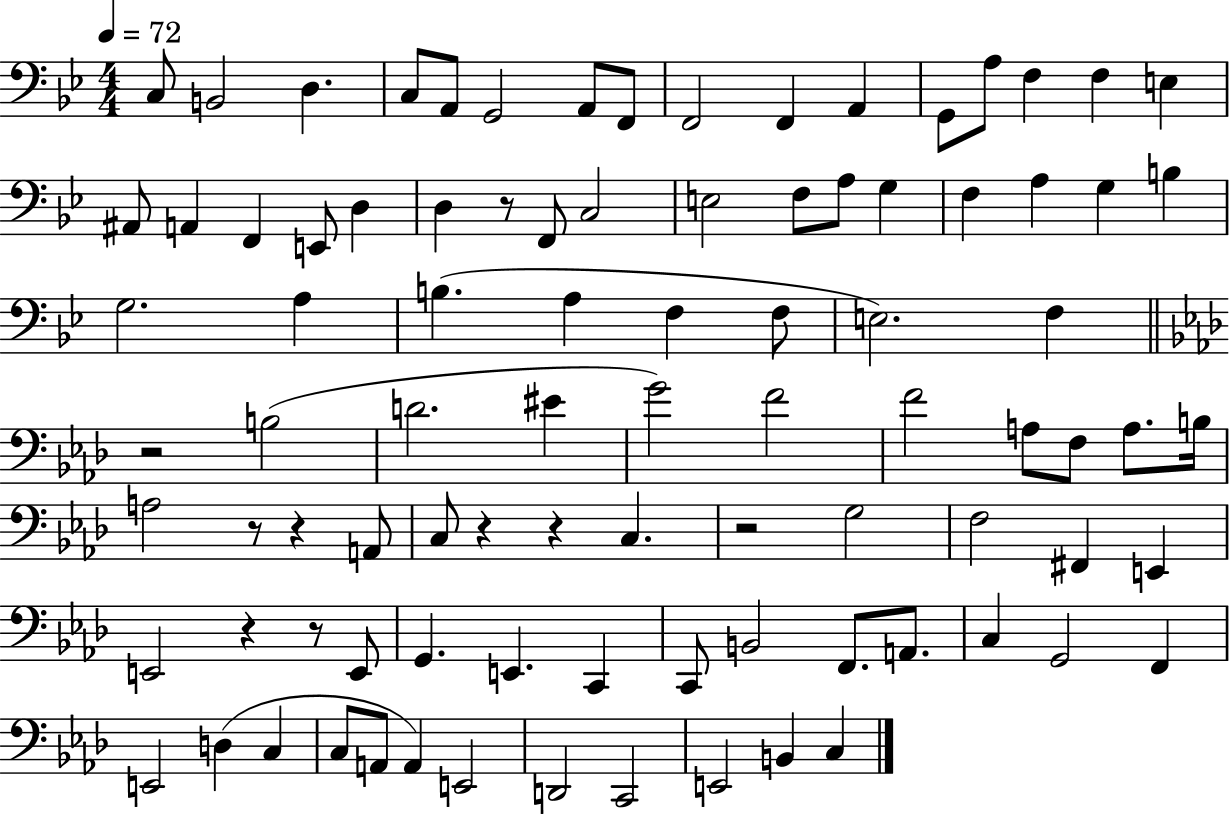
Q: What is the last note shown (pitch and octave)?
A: C3